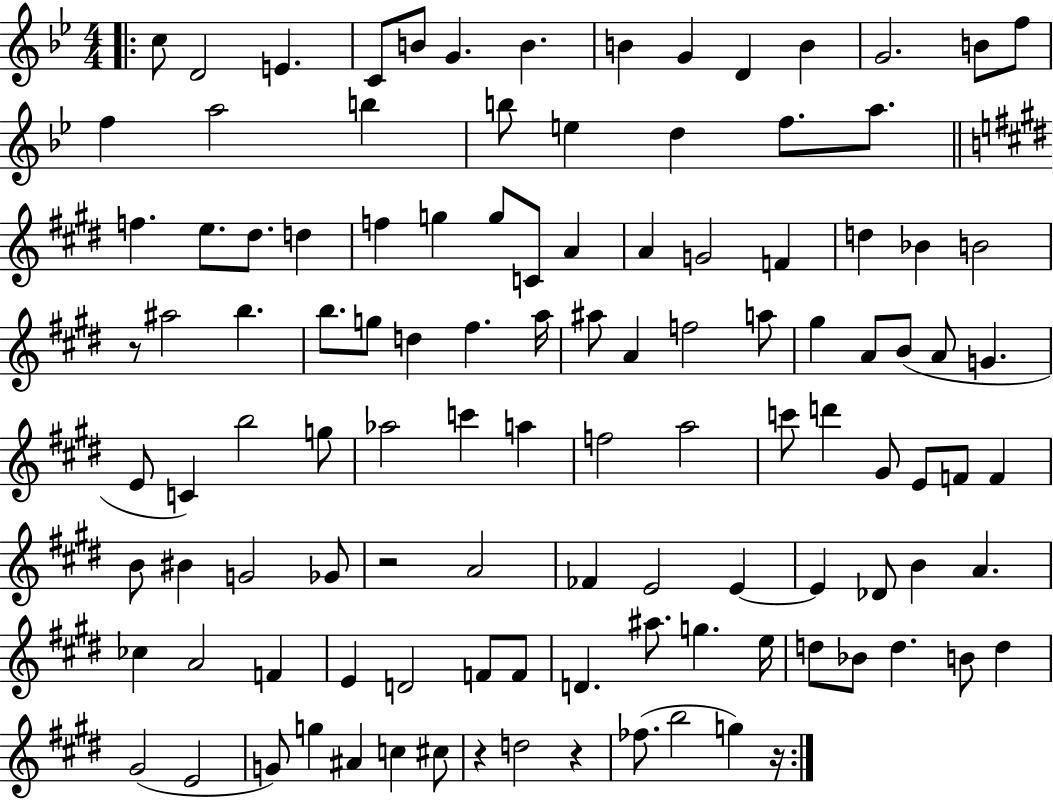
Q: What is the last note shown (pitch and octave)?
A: G5